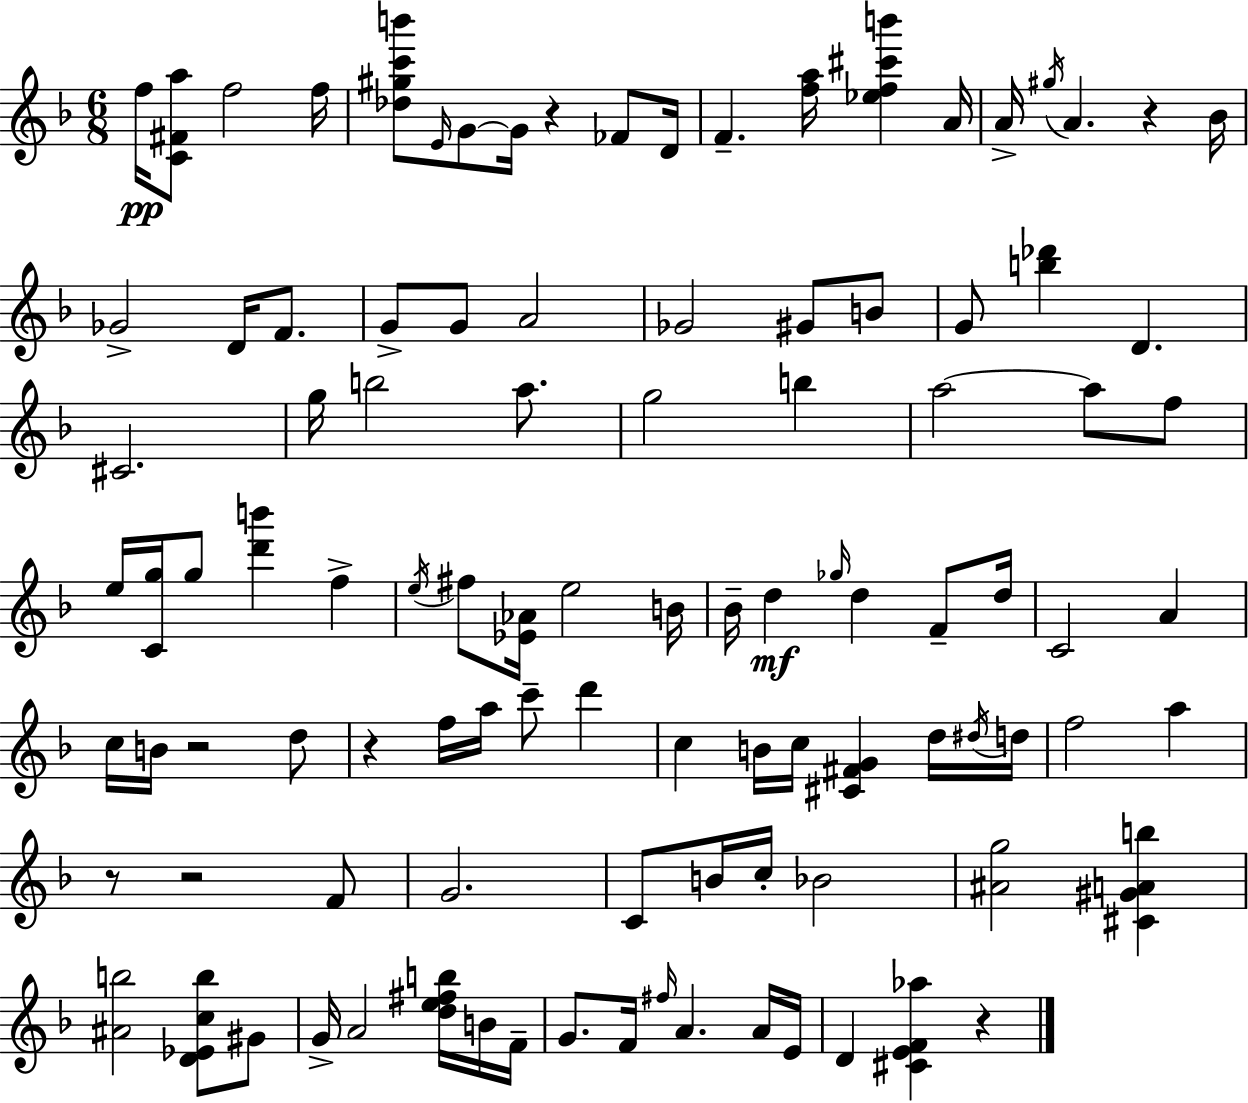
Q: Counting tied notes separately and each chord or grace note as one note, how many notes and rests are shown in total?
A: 104